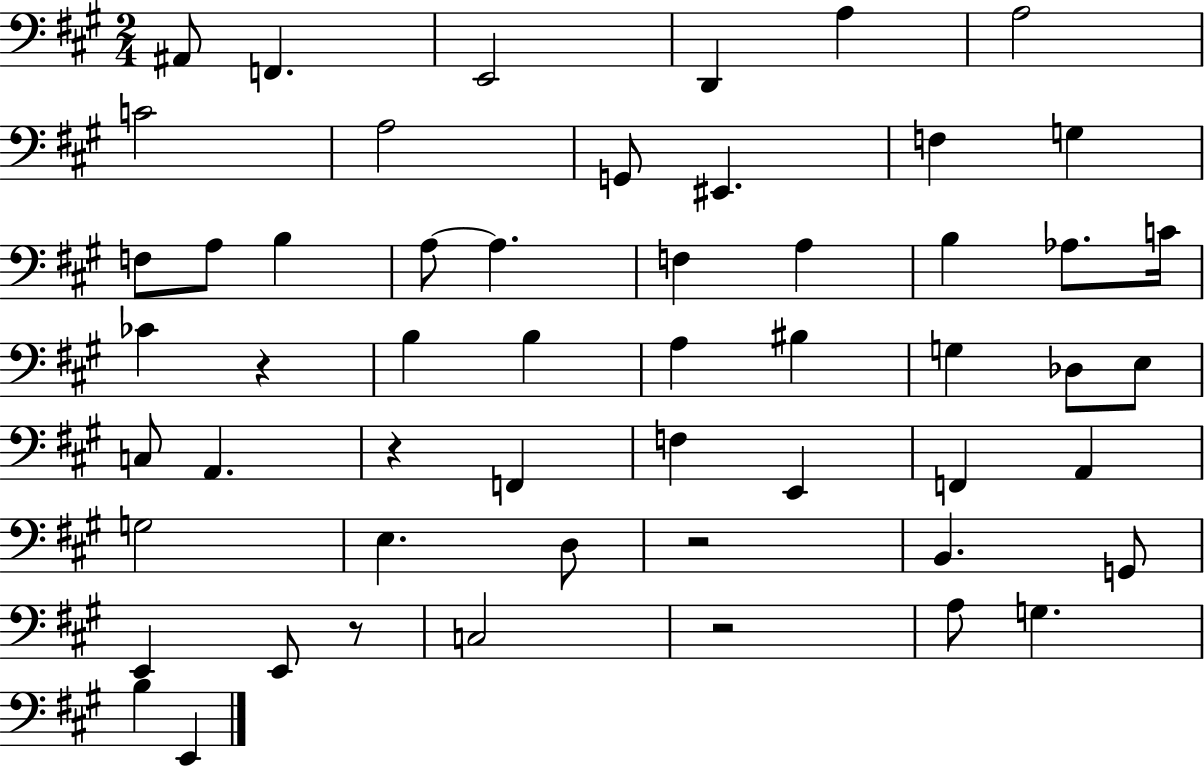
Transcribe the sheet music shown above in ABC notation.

X:1
T:
M:2/4
L:1/8
K:A clef=bass
^A,, =F,,3 | E,,4 | D,,2 A,2 | A,4 |
=C4 | A,4 | =G,, ^E,,3 | =F,2 =G,2 |
=F, A, B,2 | A,- A,3 | =F,2 A,2 | B,2 _A,3/2 =C/2 |
_C2 z2 | B,2 B,2 | A,2 ^B,2 | =G,2 _D, E, |
=C, A,,3 | z2 =F,,2 | =F,2 E,,2 | =F,,2 A,,2 |
=G,4 | E,3 D, | z4 | B,,3 =G,, |
E,,2 E,, z | =C,4 | z4 | A, =G,3 |
B,2 E,,2 |]